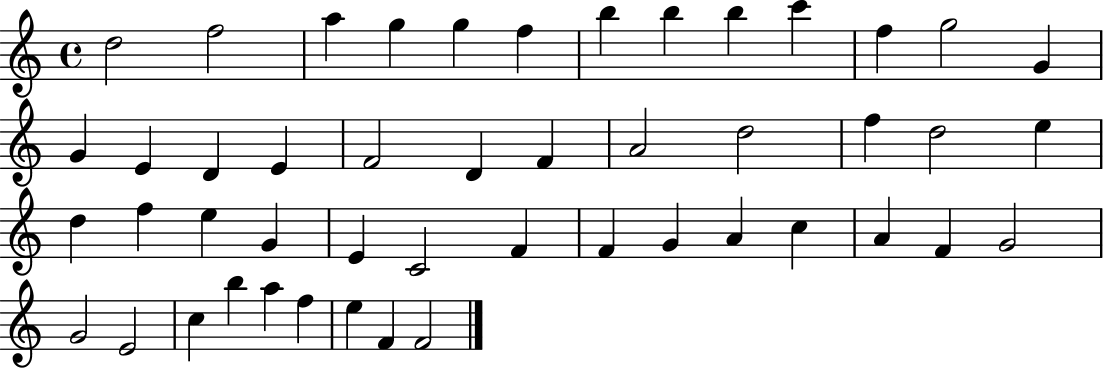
D5/h F5/h A5/q G5/q G5/q F5/q B5/q B5/q B5/q C6/q F5/q G5/h G4/q G4/q E4/q D4/q E4/q F4/h D4/q F4/q A4/h D5/h F5/q D5/h E5/q D5/q F5/q E5/q G4/q E4/q C4/h F4/q F4/q G4/q A4/q C5/q A4/q F4/q G4/h G4/h E4/h C5/q B5/q A5/q F5/q E5/q F4/q F4/h